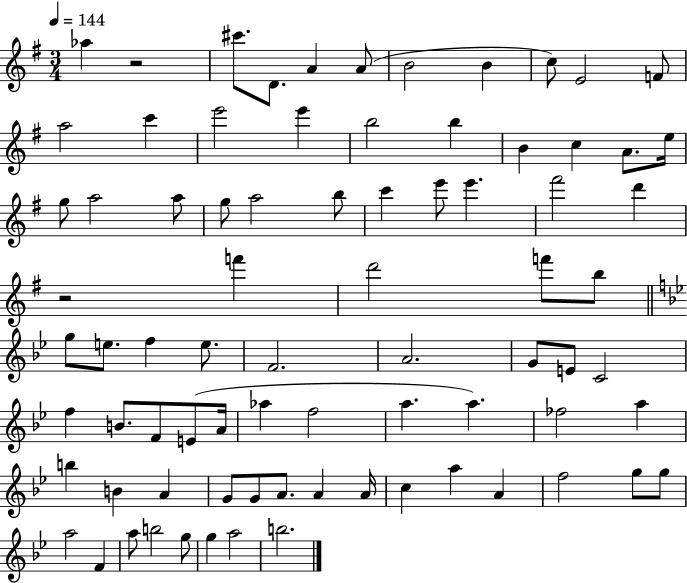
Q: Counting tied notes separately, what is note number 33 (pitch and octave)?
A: D6